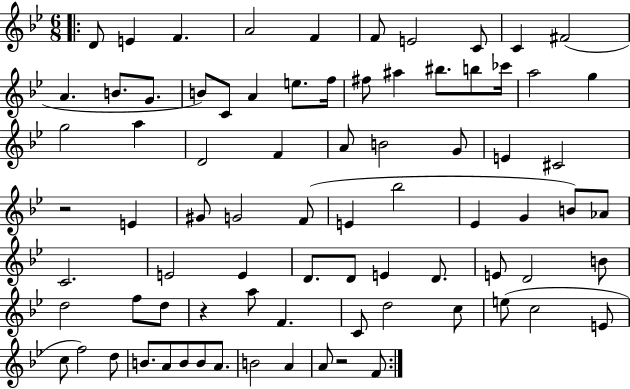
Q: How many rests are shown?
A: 3